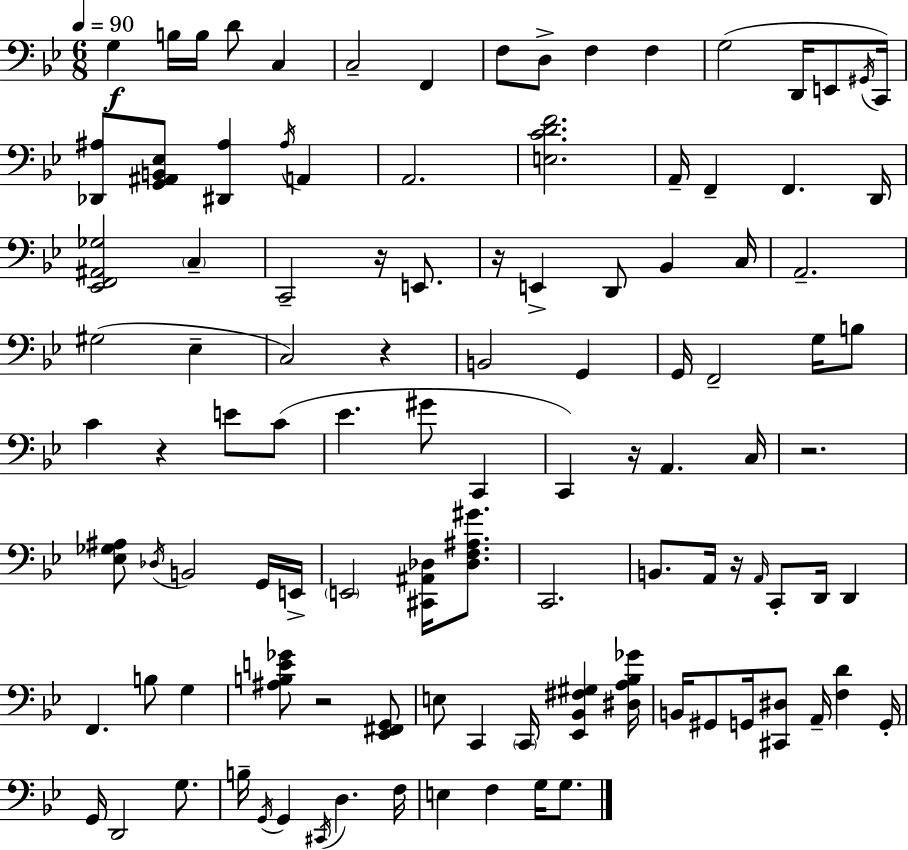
G3/q B3/s B3/s D4/e C3/q C3/h F2/q F3/e D3/e F3/q F3/q G3/h D2/s E2/e {G#2/s} C2/s [Db2,A#3]/e [G2,A#2,B2,Eb3]/e [D#2,A#3]/q {A#3/s} A2/q A2/h. [E3,C4,D4,F4]/h. A2/s F2/q F2/q. D2/s [Eb2,F2,A#2,Gb3]/h C3/q C2/h R/s E2/e. R/s E2/q D2/e Bb2/q C3/s A2/h. G#3/h Eb3/q C3/h R/q B2/h G2/q G2/s F2/h G3/s B3/e C4/q R/q E4/e C4/e Eb4/q. G#4/e C2/q C2/q R/s A2/q. C3/s R/h. [Eb3,Gb3,A#3]/e {Db3/s} B2/h G2/s E2/s E2/h [C#2,A#2,Db3]/s [Db3,F3,A#3,G#4]/e. C2/h. B2/e. A2/s R/s {A2/s} C2/e D2/s D2/q F2/q. B3/e G3/q [A#3,B3,E4,Gb4]/e R/h [Eb2,F#2,G2]/e E3/e C2/q C2/s [Eb2,Bb2,F#3,G#3]/q [D#3,A3,Bb3,Gb4]/s B2/s G#2/e G2/s [C#2,D#3]/e A2/s [F3,D4]/q G2/s G2/s D2/h G3/e. B3/s {G2/s} G2/q {C#2/s} D3/q. F3/s E3/q F3/q G3/s G3/e.